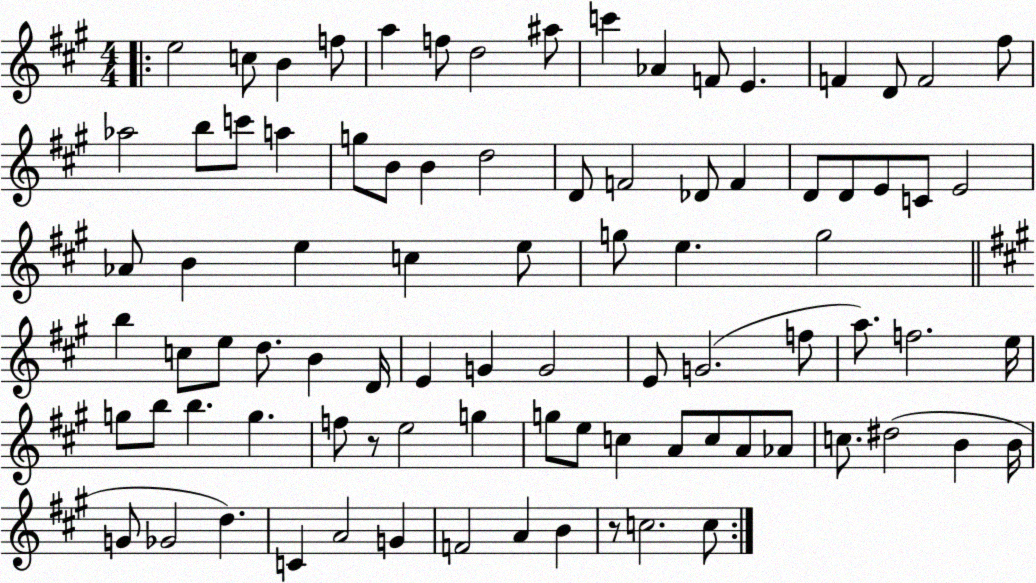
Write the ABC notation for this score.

X:1
T:
M:4/4
L:1/8
K:A
|: e4 =c B2 =f | a2 =f d4 ^a | =c'2 _A2 =F E3 | =F2 D =F4 ^f |
_a4 b =c' =a2 | =g B B2 d4 | D =F4 _D =F2 | D D E =C E4 |
_A B2 e2 =c2 e | =g e3 =g4 ||
K:A
b2 =c e d3/2 B2 D/2 | E2 =G2 =G4 | E (=G6 =f | a3/2) =f6 e/2 |
=g b b3 =g3 | =f z e4 =g2 | =g e =c2 A =c A _A | =c3/2 (^d4 B2 B/2 |
=G _G4 d3) | =C2 A4 =G2 | =F4 A2 B2 | z =c6 =c :|